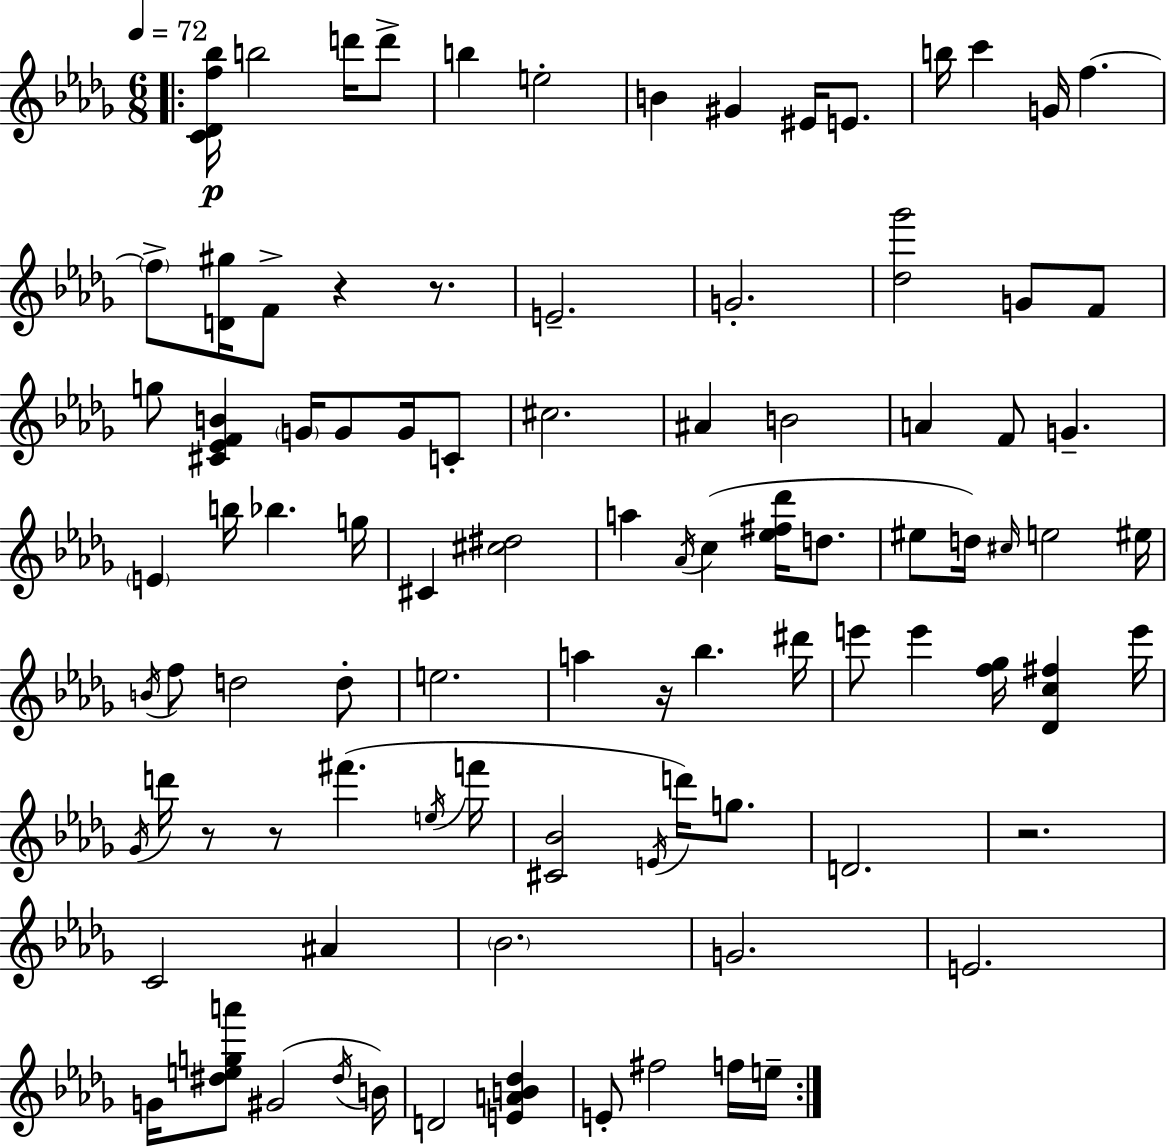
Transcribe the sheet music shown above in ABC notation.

X:1
T:
M:6/8
L:1/8
Q:1/4=72
K:Bbm
|: !p![CDfb]/2 =b4 =d'/2 !accent!=d' | =b2 .=e4 | =B2 ^G2 ^E/2 =E3/2 | =b/2 c'2 =G/2 f3- |
!accent!f [=D^g]/2 !accent!F z2 z3/2 | !tenuto!=E6 | .=G6 | [dg']4 =G F |
=g [^CEF=B]2 =G/2 =G =G/2 .=C | ^c6 | ^A2 =B4 | =A2 F !tenuto!=G3 |
=E2 =b/2 _b3 =g/2 | ^C2 [^c^d]4 | =a2 {/_A/2} (c2 [e^fd']/2 =d3/2 | ^e =d/2) {^c/2} =e4 ^e/2 |
{/=B/2} f =d4 .=d | =e6 | =a2 z/2 b3 ^d'/2 | =e' =e'2 [fg]/2 [Dc^f]2 =e'/2 |
{/G/2} =d'/2 z z (^f'3 {/=e/2} =f'/2 | [^CB]4 {/=E/2} =d'/2) =g3/2 | =D6 | z6 |
C4 ^A2 | B6 | =G6 | =E6 |
=G/2 [^d=e=g=a'] (^G4 {/^d/2} =B/2) | =D4 [=E=A=B_d]2 | .=E ^f4 =f/2 !tenuto!=e/2 :|